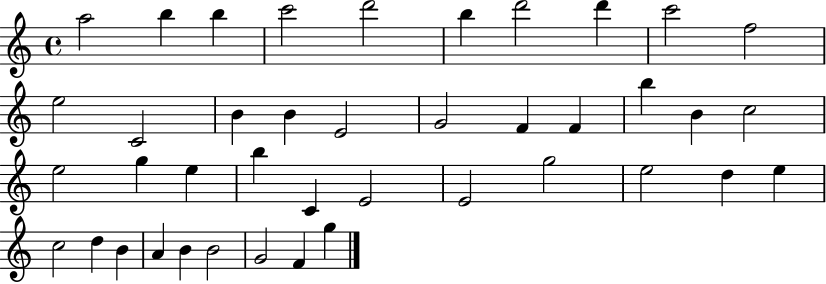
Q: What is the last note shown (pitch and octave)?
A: G5